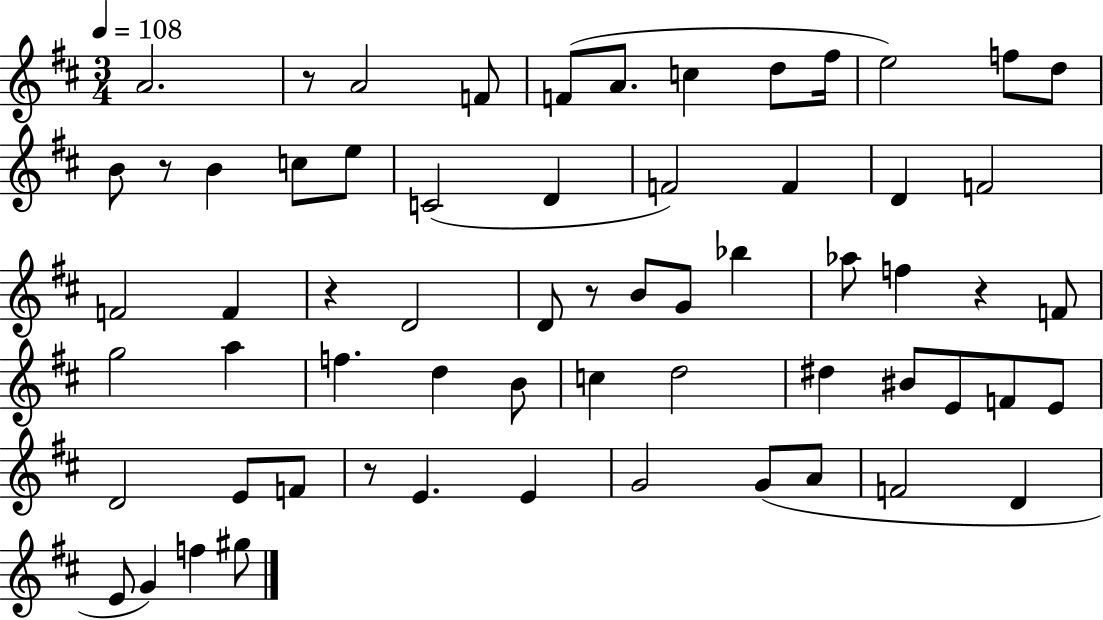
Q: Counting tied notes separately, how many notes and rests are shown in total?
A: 63